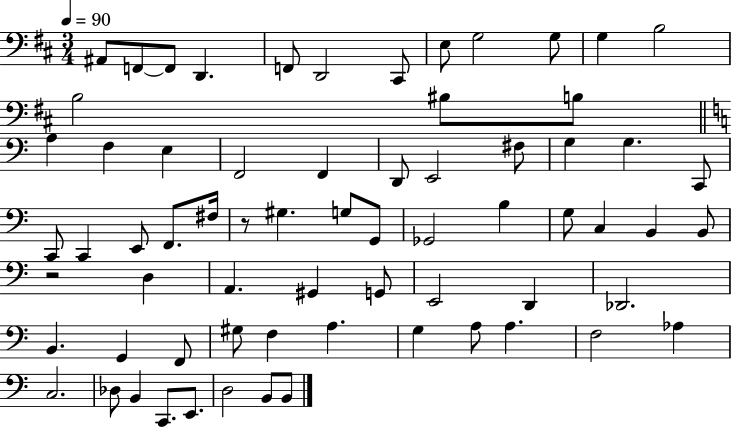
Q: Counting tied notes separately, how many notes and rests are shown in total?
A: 68